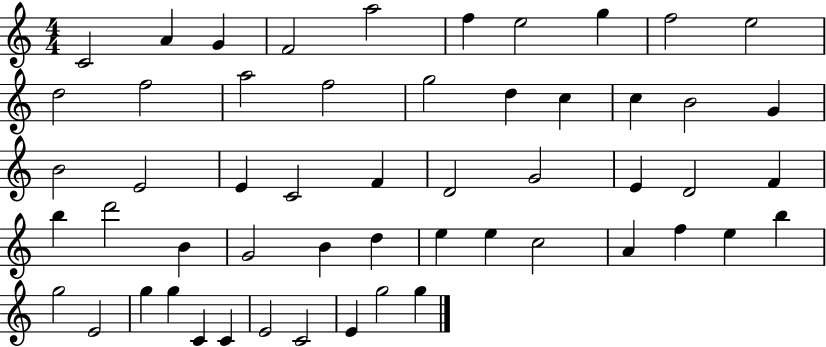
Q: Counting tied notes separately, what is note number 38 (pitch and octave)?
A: E5